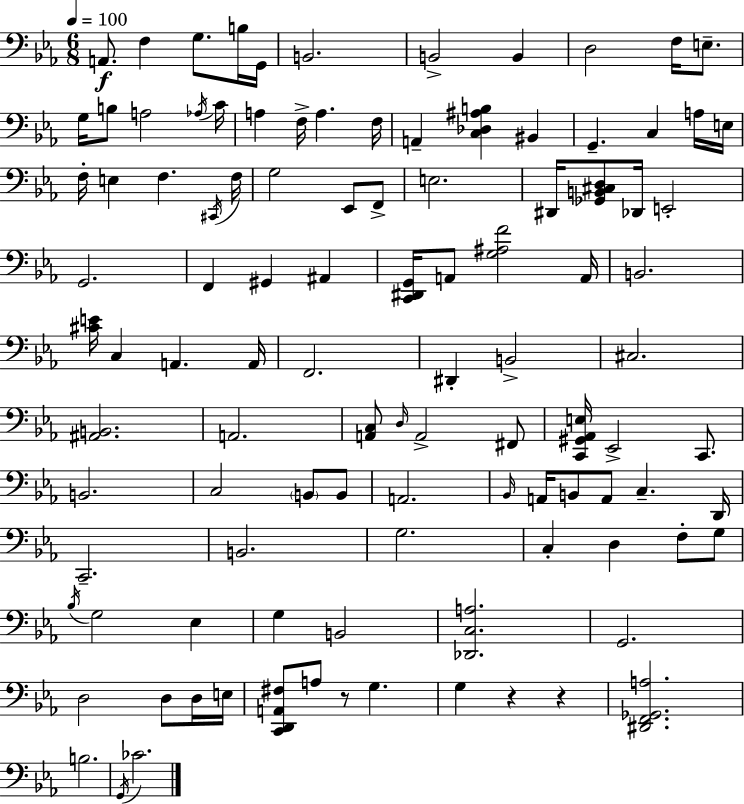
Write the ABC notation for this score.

X:1
T:
M:6/8
L:1/8
Q:1/4=100
K:Cm clef=bass
!f!=A,,3/2 F,2 G,3/2 =B,/2 G,,/2 | =B,,6 | !accent!=B,,4 =B,,2 | D,4 F,/2 !tenuto!=E,3/2 |
G,/2 =B, =A,4 {/_A,/2} C/2 | =A,2 !accent!F,/2 =A,3 F,/2 | !tenuto!=A,,2 [C,_D,^A,=B,]2 ^B,,2 | !tenuto!G,,3 C,2 =A,/2 =E,/2 |
.F,/2 =E,2 F,3 {/^C,,/2} F,/2 | G,4 E,, !accent!F,, | =E,6 | ^D,,/2 [_G,,=B,,^C,=D,] _D,,/2 .=E,,4 |
G,,6 | F,,2 ^G,,2 ^A,,2 | [C,,^D,,G,,]/2 =A,, [G,^A,F]4 =A,,/2 | =B,,6 |
[^C=E]/2 =C,2 =A,,3 =A,,/2 | F,,6 | .^D,,2 !accent!=B,,4 | ^C,6 |
[^A,,=B,,]6 | =A,,6 | [=A,,C,] {D,/2} !accent!=A,,4 ^F,, | [C,,^G,,A,,=E,]/2 !accent!_E,,4 C,,3/2 |
=B,,6 | C,4 =B,, =B,, | =A,,6 | {B,,/2} =A,,/2 =B,, =A,, !tenuto!C,3 D,,/2 |
!tenuto!C,,6 | =B,,6 | G,6 | .C,2 D,2 .F, G, |
{/B,/2} G,4 E,2 | G,2 =B,,4 | [_D,,C,=A,]6 | G,,6 |
D,4 D, D,/2 =E,/2 | [C,,D,,=A,,^F,] =A, z G,3 | G,2 z2 z2 | [^D,,F,,_G,,=A,]6 |
=B,6 | {/G,,/2} _C6 |]